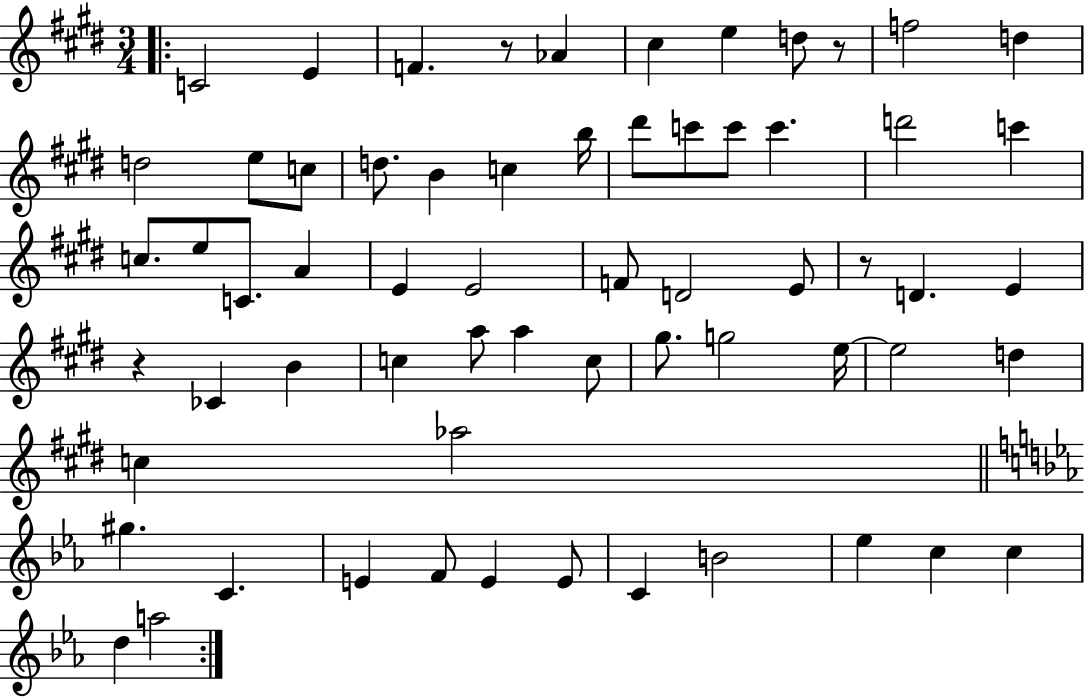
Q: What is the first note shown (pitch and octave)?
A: C4